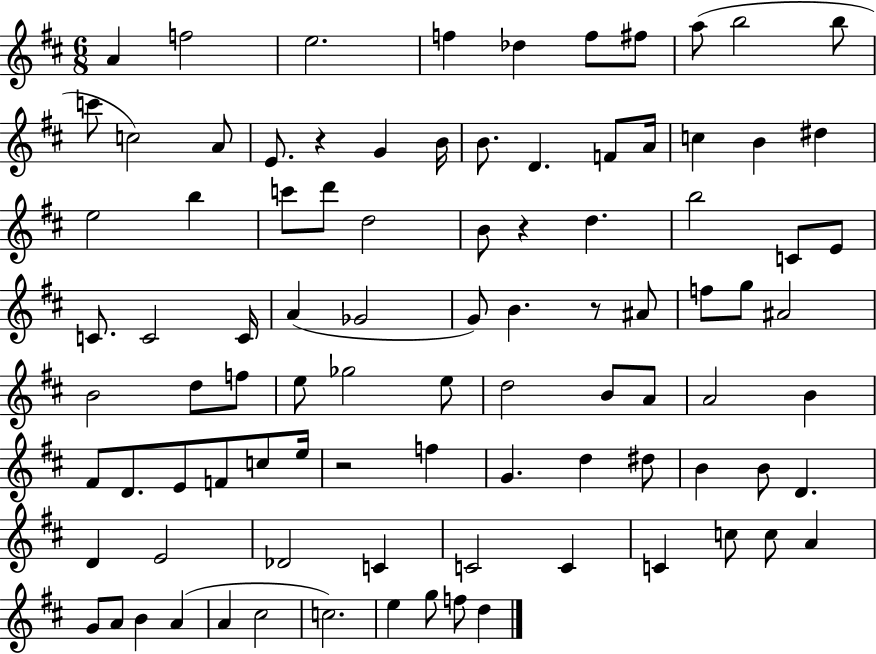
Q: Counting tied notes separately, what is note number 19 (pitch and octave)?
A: F4